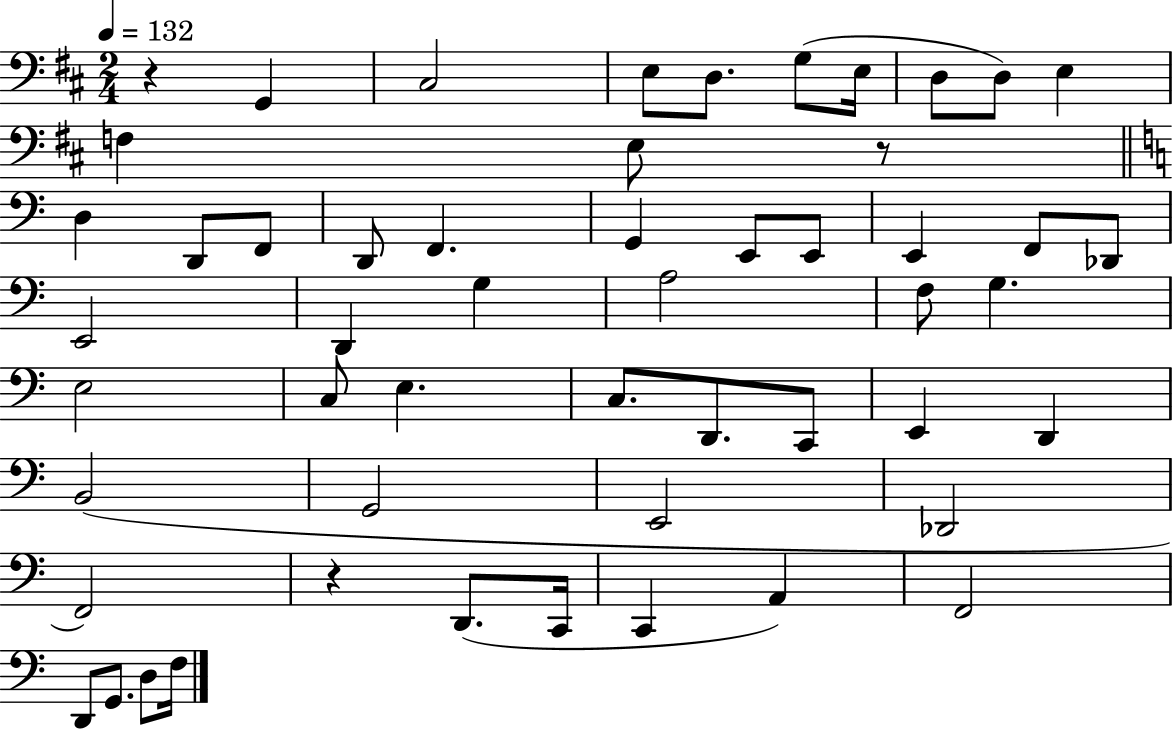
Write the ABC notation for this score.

X:1
T:
M:2/4
L:1/8
Q:1/4=132
K:D clef=bass
z2 G,,2 | C,4 | E, D,3/2 (G, E,/2 | D, D,) E,2 |
=F,2 E, z ||
K:C clef=bass
D,2 D,, F,, | D,, F,,3 | G,,2 E,, E,, | E,,2 F,, _D,, |
E,,4 | D,,2 G,2 | A,4 | F, G,3 |
E,4 | C, E,3 | C,3/2 D,,3/2 C,, | E,,2 D,,2 |
(B,,4 | G,,4 | E,,4 | _D,,4 |
F,,4) | z2 (D,,3/2 C,,/2 | C,,2 A,,2) | F,,4 |
D,, G,,3/2 D, F,/2 |]